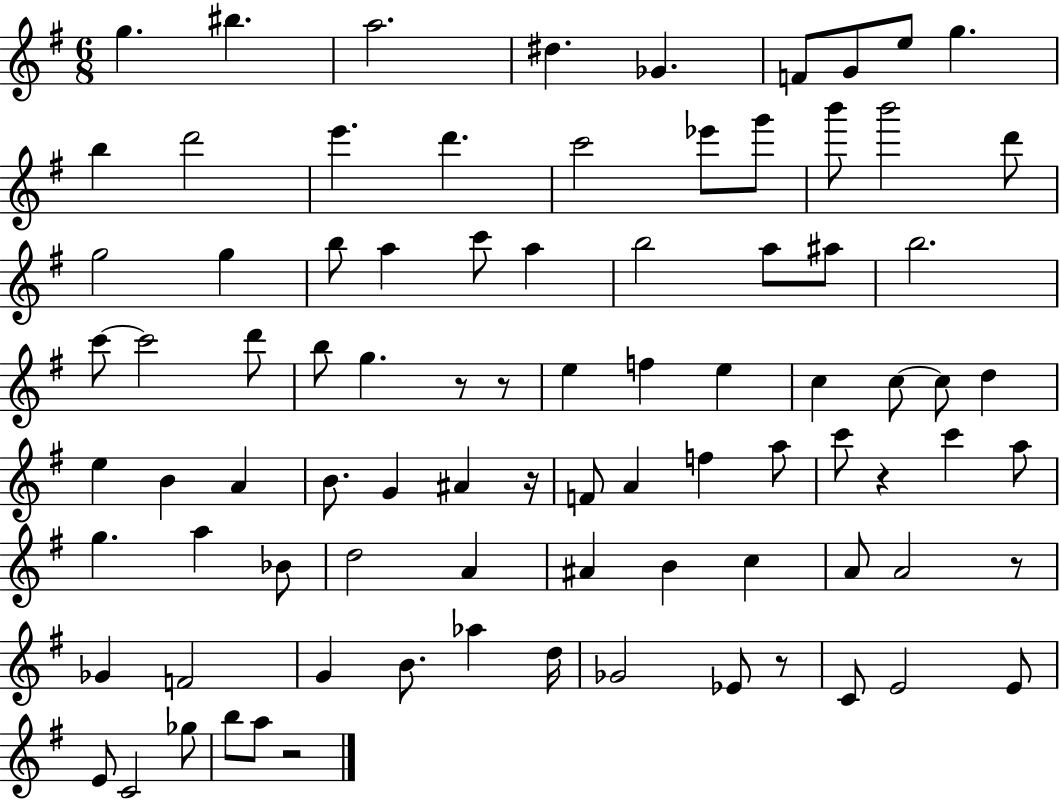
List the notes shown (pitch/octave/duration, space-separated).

G5/q. B#5/q. A5/h. D#5/q. Gb4/q. F4/e G4/e E5/e G5/q. B5/q D6/h E6/q. D6/q. C6/h Eb6/e G6/e B6/e B6/h D6/e G5/h G5/q B5/e A5/q C6/e A5/q B5/h A5/e A#5/e B5/h. C6/e C6/h D6/e B5/e G5/q. R/e R/e E5/q F5/q E5/q C5/q C5/e C5/e D5/q E5/q B4/q A4/q B4/e. G4/q A#4/q R/s F4/e A4/q F5/q A5/e C6/e R/q C6/q A5/e G5/q. A5/q Bb4/e D5/h A4/q A#4/q B4/q C5/q A4/e A4/h R/e Gb4/q F4/h G4/q B4/e. Ab5/q D5/s Gb4/h Eb4/e R/e C4/e E4/h E4/e E4/e C4/h Gb5/e B5/e A5/e R/h